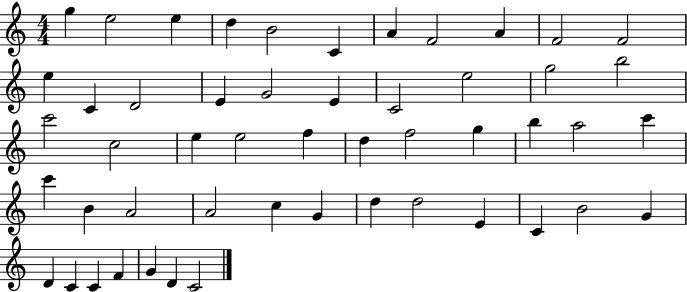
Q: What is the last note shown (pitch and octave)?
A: C4